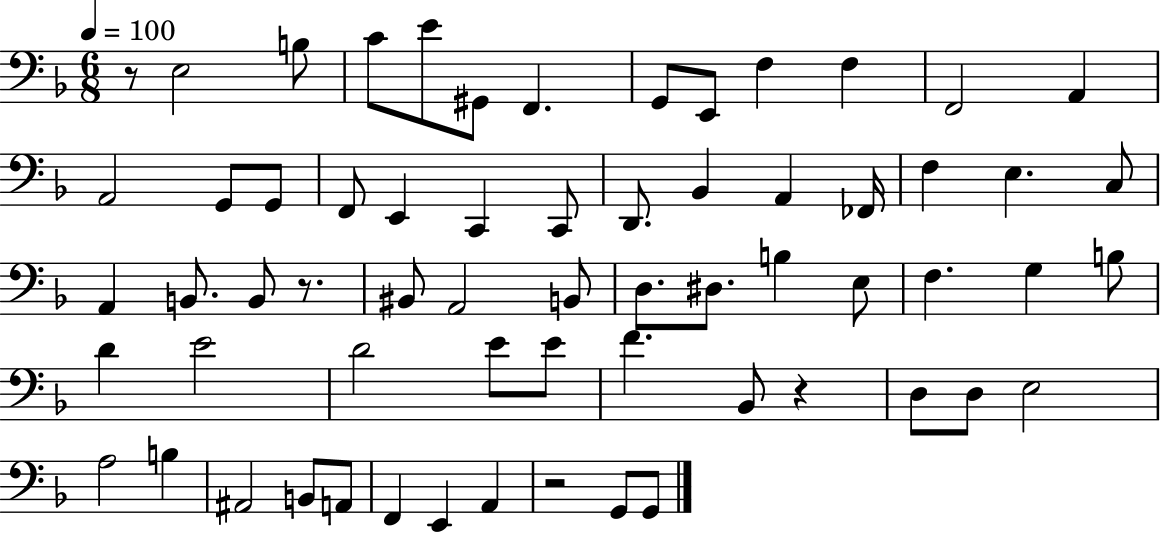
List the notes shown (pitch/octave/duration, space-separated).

R/e E3/h B3/e C4/e E4/e G#2/e F2/q. G2/e E2/e F3/q F3/q F2/h A2/q A2/h G2/e G2/e F2/e E2/q C2/q C2/e D2/e. Bb2/q A2/q Fb2/s F3/q E3/q. C3/e A2/q B2/e. B2/e R/e. B#2/e A2/h B2/e D3/e. D#3/e. B3/q E3/e F3/q. G3/q B3/e D4/q E4/h D4/h E4/e E4/e F4/q. Bb2/e R/q D3/e D3/e E3/h A3/h B3/q A#2/h B2/e A2/e F2/q E2/q A2/q R/h G2/e G2/e